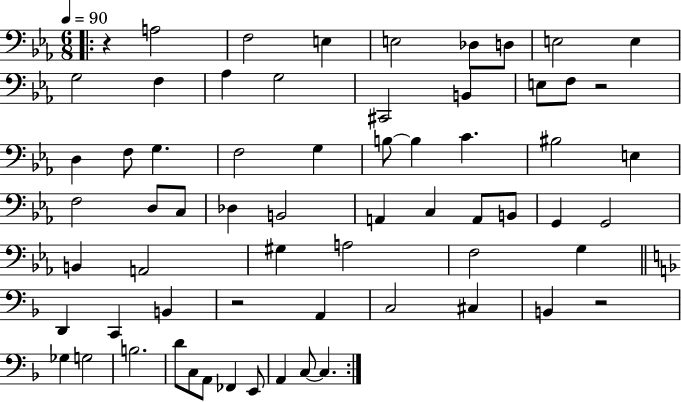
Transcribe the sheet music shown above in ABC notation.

X:1
T:
M:6/8
L:1/8
Q:1/4=90
K:Eb clef=bass
|: z2 =A,4 | F,4 =E,2 | =E,4 _D, =D, | =E,4 =E,2 |
G,4 F,2 | A,2 G,4 | ^C,,4 =B,,2 | =E, F, z4 |
D,2 F, G,3 | F,4 G,2 | =B,- =B,2 C3 | ^B,4 =E,2 |
F,4 D, C, | _D,2 =B,,4 | =A,,2 C,2 =A,, =B,, | G,,2 G,,4 |
=B,,2 =A,,4 | ^G,2 =A,4 | F,4 G,2 ||
K:F clef=bass
D,,2 C,,2 =B,,2 | z4 A,,2 | C,4 ^C,2 | =B,,2 z4 |
_G,2 =G,4 | =B,6 | D C, A,, _F,,2 E,, | A,,2 C,- C,3 :|